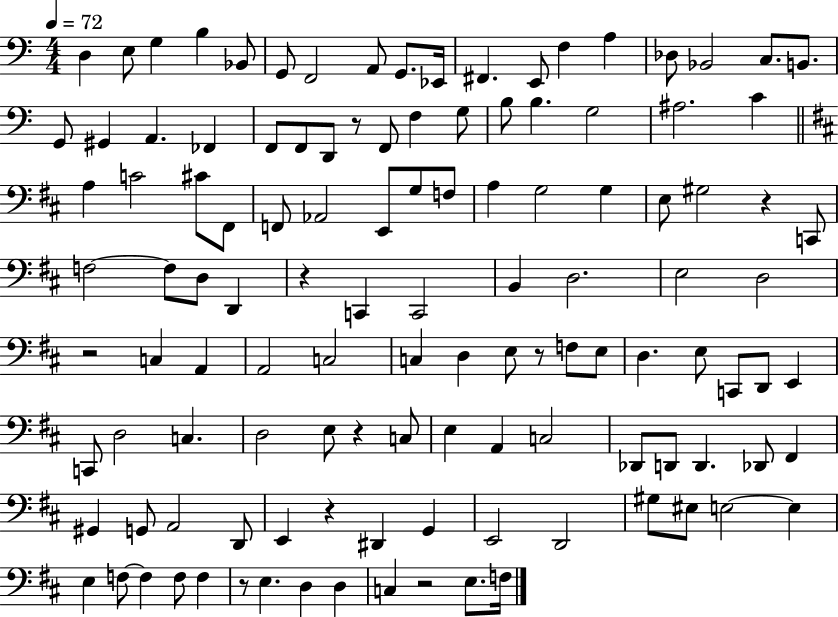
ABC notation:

X:1
T:
M:4/4
L:1/8
Q:1/4=72
K:C clef=bass
D,2 E, G,2 B,2 _B,, | G,, F,,4 A,, G,,3/2 _E,,/2 | ^F,,3 E,, =F,2 A,2 | _D, _B,,4 C,3/2 =B,,3/2 |
G,, ^G,,2 A,,3 _F,,2 | F,, F,, D,, z F,, F,2 G, | B, B,3 G,4 | ^A,6 C2 ||
K:D clef=bass
A,2 =C4 ^C F,, | =F,, _A,,4 E,, G, =F, | A,2 G,4 G,2 | E, ^G,4 z2 =C,, |
=F,4- =F, D, D,,2 | z2 =C,,2 =C,,4 | B,,2 D,6 | E,4 D,4 |
z4 =C,2 A,,2 | A,,4 =C,4 | =C,2 D,2 E, z =F, E, | D,3 E, =C,, D,, E,,2 |
=C,, D,4 =C,3 | D,4 E, z2 =C, | E,2 A,,2 =C,4 | _D,, =D,, =D,,3 _D,, F,,2 |
^G,,2 =G,, A,,4 D,, | E,,2 z2 ^D,,2 G,,2 | E,,4 D,,4 | ^G, ^E, =E,4- =E,2 |
E,2 =F,- =F,2 =F, =F,2 | z E,3 D,2 D,2 | =C,2 z4 E,3/2 =F,/2 |]